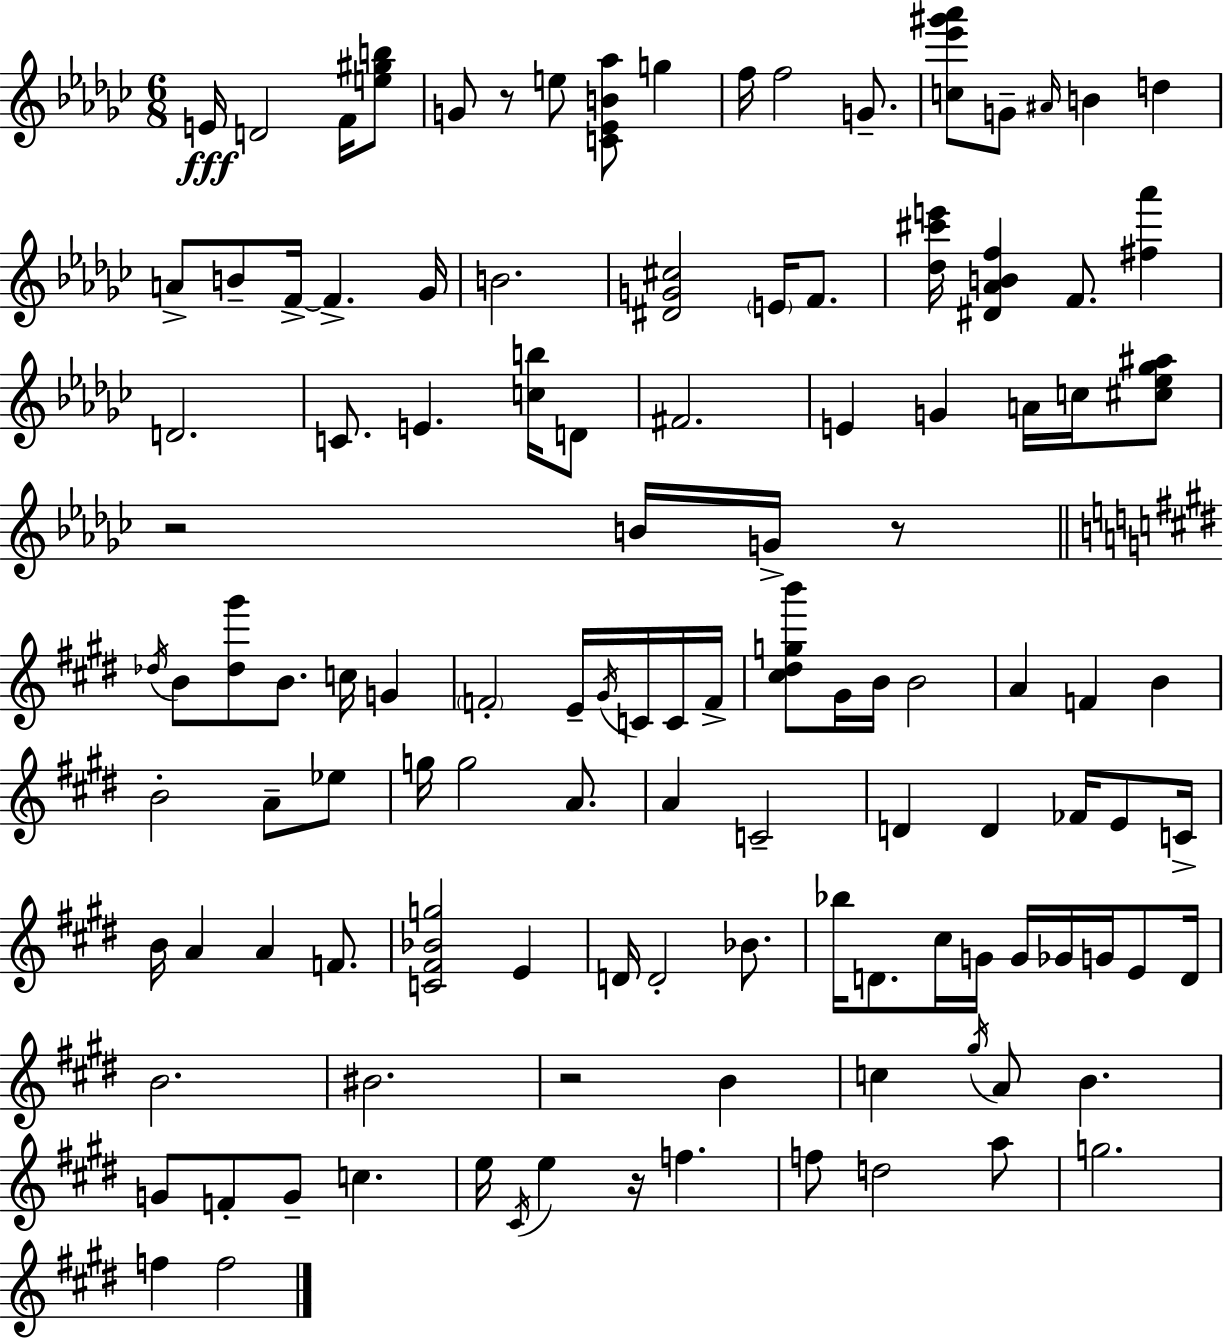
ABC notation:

X:1
T:
M:6/8
L:1/8
K:Ebm
!fff!=E/2 =D4 F/2 [=e^g=b] | =G z =e [=C_E=Ba] =g2 | f/2 f4 !tenuto!=G3/2 | [=ce'^g'a'] !tenuto!=G {^A/2} =B2 =d2 |
!accent!=A !tenuto!=B !accent!F/2- !accent!F3 G/2 | =B6 | [^D=G^c]4 =E/2 F3/2 | [d^c'=e']/2 [^DA=Bf]2 F3/2 [^fa']2 |
=D6 | =C3/2 =E3 [=c=b]/2 =D | ^F6 | =E2 =G2 =A/2 =c/2 [^c_e_g^a] |
z4 =B/2 !accent!=G/2 z ||
K:E
{/_d/2} B [_dg'] B3/2 =c/2 =G2 | .=F4 !tenuto!E/2 {/G/2} =C/2 =C/2 !accent!=F/2 | [cd=gb'] ^G/2 B/2 B4 | A2 =F2 B2 |
.B4 !tenuto!A _e | =g/2 =g4 A3/2 | A2 !tenuto!=C4 | =D2 =D2 _F/2 E !accent!=C/2 |
B/2 A2 A2 =F3/2 | [=CF_B=g]4 E2 | =D/2 .=D4 _B3/2 | _b/2 =D3/2 c/2 =G/2 =G/2 _G/2 =G/2 E =D/2 |
B6 | ^B6 | z4 B2 | =c2 {/g/2} A B3 |
=G .=F !tenuto!=G =c3 | e/2 {/C/2} e2 z/2 =f3 | =f =d4 a | =g6 |
=f2 =f4 |]